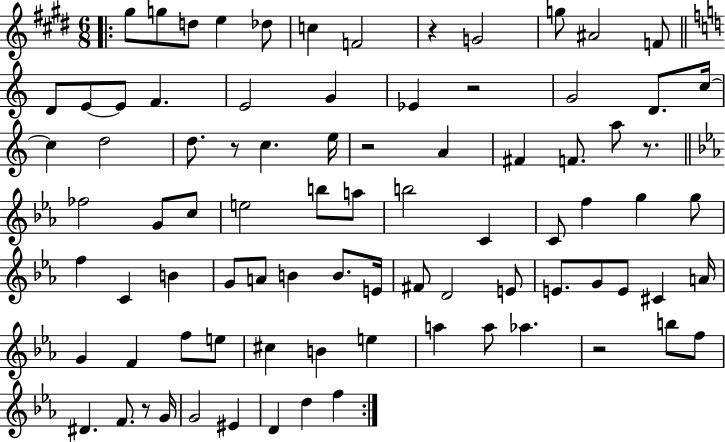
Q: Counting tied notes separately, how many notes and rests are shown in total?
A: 85